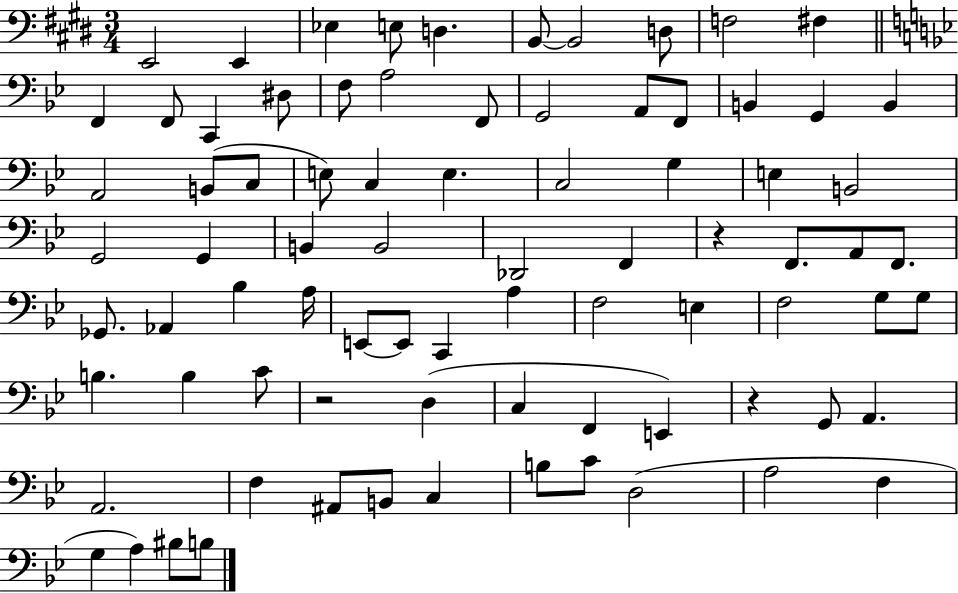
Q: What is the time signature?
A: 3/4